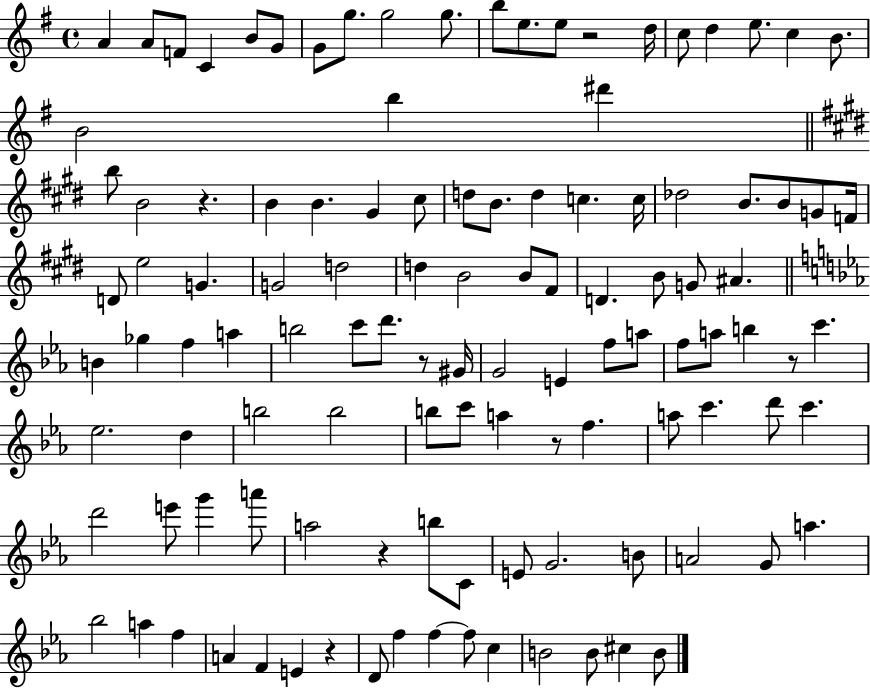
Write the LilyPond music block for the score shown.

{
  \clef treble
  \time 4/4
  \defaultTimeSignature
  \key g \major
  a'4 a'8 f'8 c'4 b'8 g'8 | g'8 g''8. g''2 g''8. | b''8 e''8. e''8 r2 d''16 | c''8 d''4 e''8. c''4 b'8. | \break b'2 b''4 dis'''4 | \bar "||" \break \key e \major b''8 b'2 r4. | b'4 b'4. gis'4 cis''8 | d''8 b'8. d''4 c''4. c''16 | des''2 b'8. b'8 g'8 f'16 | \break d'8 e''2 g'4. | g'2 d''2 | d''4 b'2 b'8 fis'8 | d'4. b'8 g'8 ais'4. | \break \bar "||" \break \key c \minor b'4 ges''4 f''4 a''4 | b''2 c'''8 d'''8. r8 gis'16 | g'2 e'4 f''8 a''8 | f''8 a''8 b''4 r8 c'''4. | \break ees''2. d''4 | b''2 b''2 | b''8 c'''8 a''4 r8 f''4. | a''8 c'''4. d'''8 c'''4. | \break d'''2 e'''8 g'''4 a'''8 | a''2 r4 b''8 c'8 | e'8 g'2. b'8 | a'2 g'8 a''4. | \break bes''2 a''4 f''4 | a'4 f'4 e'4 r4 | d'8 f''4 f''4~ f''8 c''4 | b'2 b'8 cis''4 b'8 | \break \bar "|."
}